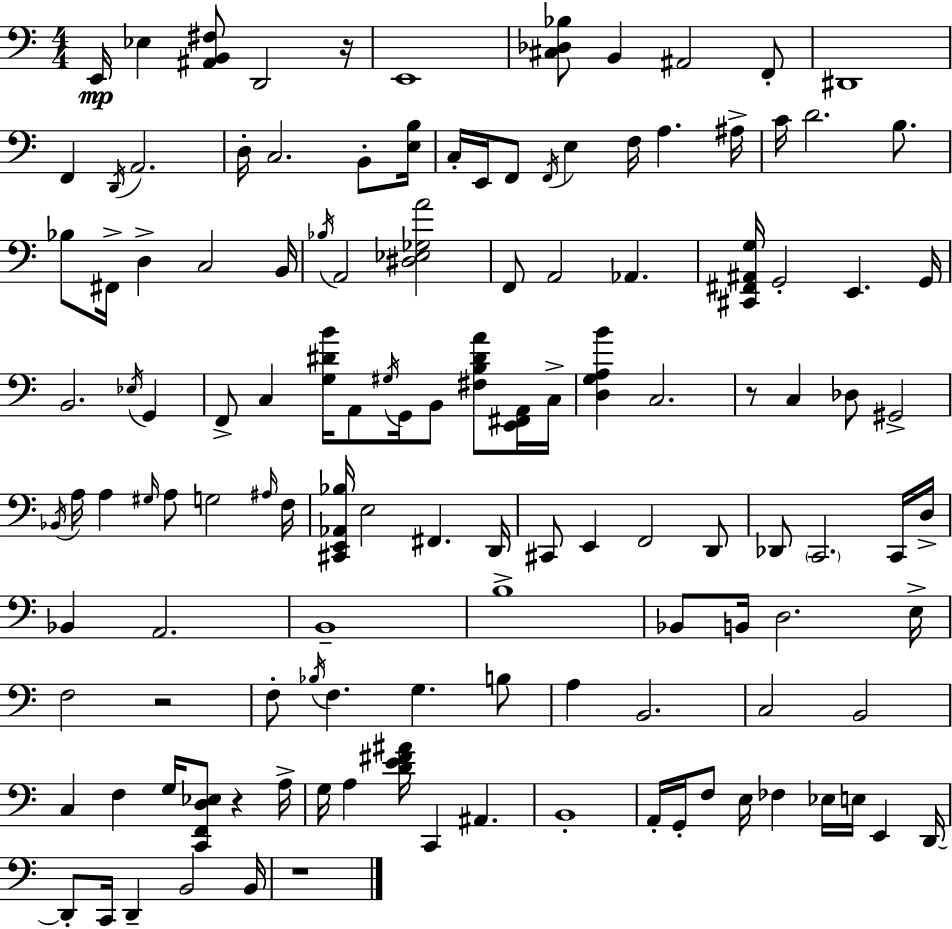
E2/s Eb3/q [A#2,B2,F#3]/e D2/h R/s E2/w [C#3,Db3,Bb3]/e B2/q A#2/h F2/e D#2/w F2/q {D2/s} A2/h. D3/s C3/h. B2/e [E3,B3]/s C3/s E2/s F2/e {F2/s} E3/q F3/s A3/q. A#3/s C4/s D4/h. B3/e. Bb3/e F#2/s D3/q C3/h B2/s {Bb3/s} A2/h [D#3,Eb3,Gb3,A4]/h F2/e A2/h Ab2/q. [C#2,F#2,A#2,G3]/s G2/h E2/q. G2/s B2/h. {Eb3/s} G2/q F2/e C3/q [G3,D#4,B4]/s A2/e {G#3/s} G2/s B2/e [F#3,B3,D#4,A4]/e [E2,F#2,A2]/s C3/s [D3,G3,A3,B4]/q C3/h. R/e C3/q Db3/e G#2/h {Bb2/s} A3/s A3/q {G#3/s} A3/e G3/h {A#3/s} F3/s [C#2,E2,Ab2,Bb3]/s E3/h F#2/q. D2/s C#2/e E2/q F2/h D2/e Db2/e C2/h. C2/s D3/s Bb2/q A2/h. B2/w B3/w Bb2/e B2/s D3/h. E3/s F3/h R/h F3/e {Bb3/s} F3/q. G3/q. B3/e A3/q B2/h. C3/h B2/h C3/q F3/q G3/s [C2,F2,D3,Eb3]/e R/q A3/s G3/s A3/q [D4,E4,F#4,A#4]/s C2/q A#2/q. B2/w A2/s G2/s F3/e E3/s Fb3/q Eb3/s E3/s E2/q D2/s D2/e C2/s D2/q B2/h B2/s R/w